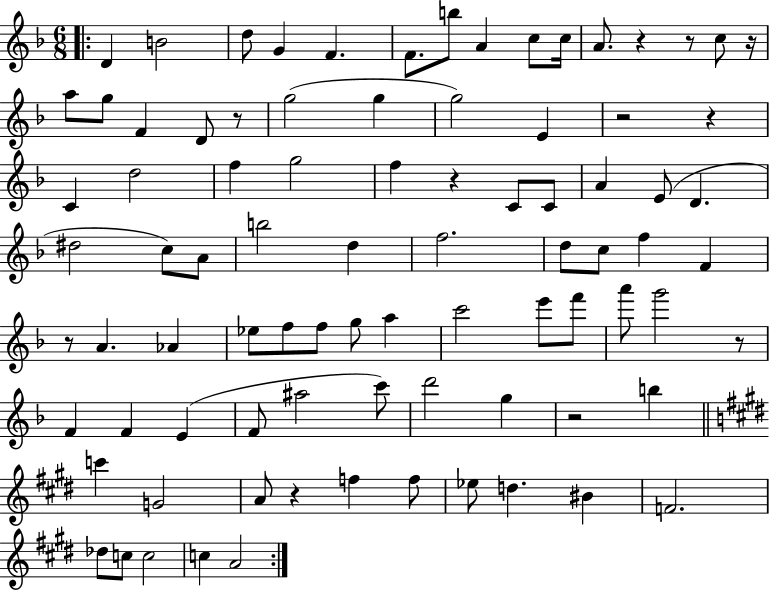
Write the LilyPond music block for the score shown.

{
  \clef treble
  \numericTimeSignature
  \time 6/8
  \key f \major
  \repeat volta 2 { \bar ".|:" d'4 b'2 | d''8 g'4 f'4. | f'8. b''8 a'4 c''8 c''16 | a'8. r4 r8 c''8 r16 | \break a''8 g''8 f'4 d'8 r8 | g''2( g''4 | g''2) e'4 | r2 r4 | \break c'4 d''2 | f''4 g''2 | f''4 r4 c'8 c'8 | a'4 e'8( d'4. | \break dis''2 c''8) a'8 | b''2 d''4 | f''2. | d''8 c''8 f''4 f'4 | \break r8 a'4. aes'4 | ees''8 f''8 f''8 g''8 a''4 | c'''2 e'''8 f'''8 | a'''8 g'''2 r8 | \break f'4 f'4 e'4( | f'8 ais''2 c'''8) | d'''2 g''4 | r2 b''4 | \break \bar "||" \break \key e \major c'''4 g'2 | a'8 r4 f''4 f''8 | ees''8 d''4. bis'4 | f'2. | \break des''8 c''8 c''2 | c''4 a'2 | }
}